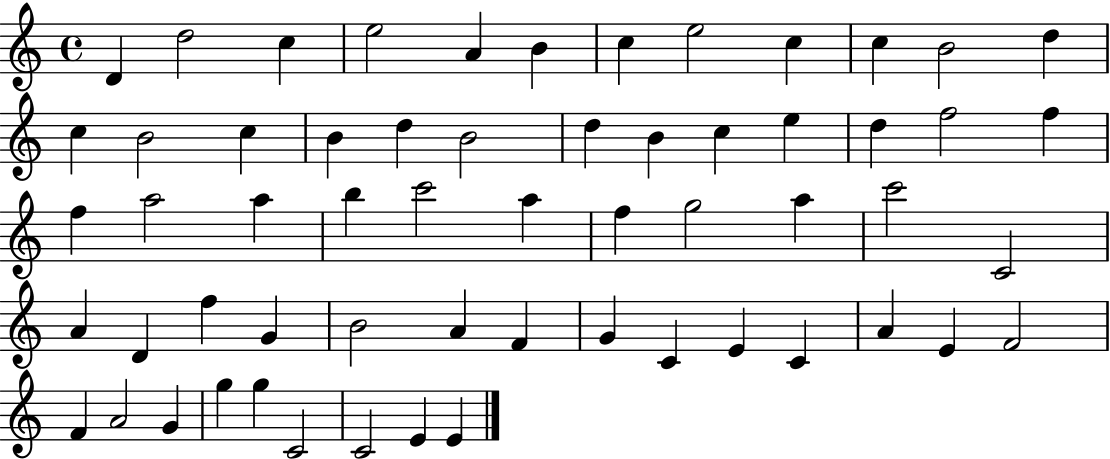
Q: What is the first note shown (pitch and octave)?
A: D4